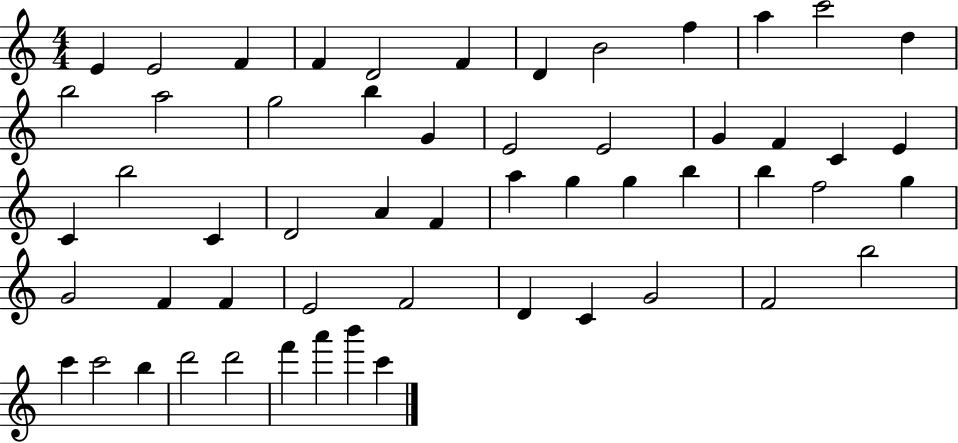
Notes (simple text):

E4/q E4/h F4/q F4/q D4/h F4/q D4/q B4/h F5/q A5/q C6/h D5/q B5/h A5/h G5/h B5/q G4/q E4/h E4/h G4/q F4/q C4/q E4/q C4/q B5/h C4/q D4/h A4/q F4/q A5/q G5/q G5/q B5/q B5/q F5/h G5/q G4/h F4/q F4/q E4/h F4/h D4/q C4/q G4/h F4/h B5/h C6/q C6/h B5/q D6/h D6/h F6/q A6/q B6/q C6/q